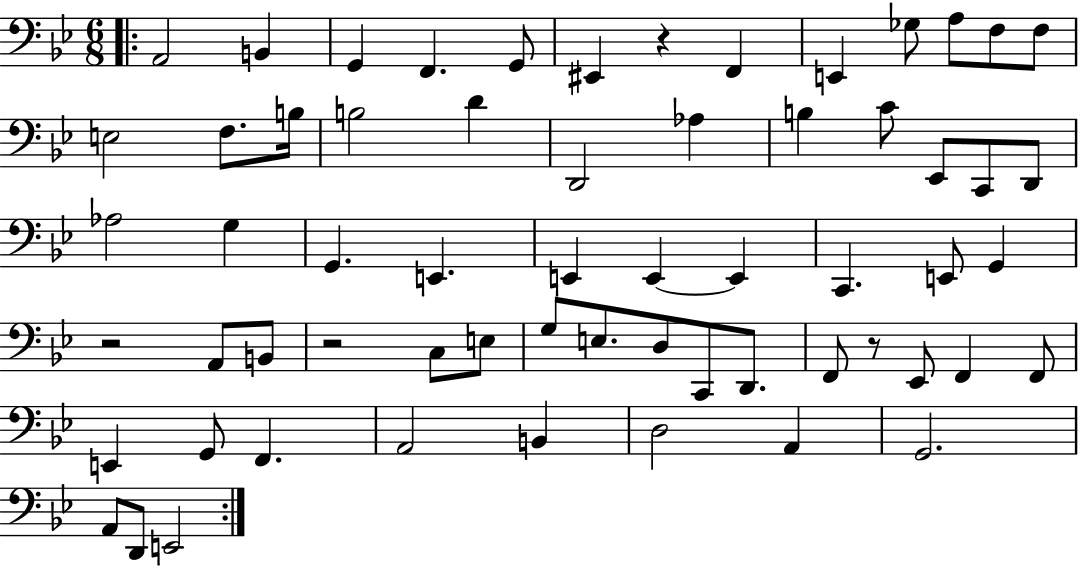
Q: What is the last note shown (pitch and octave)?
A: E2